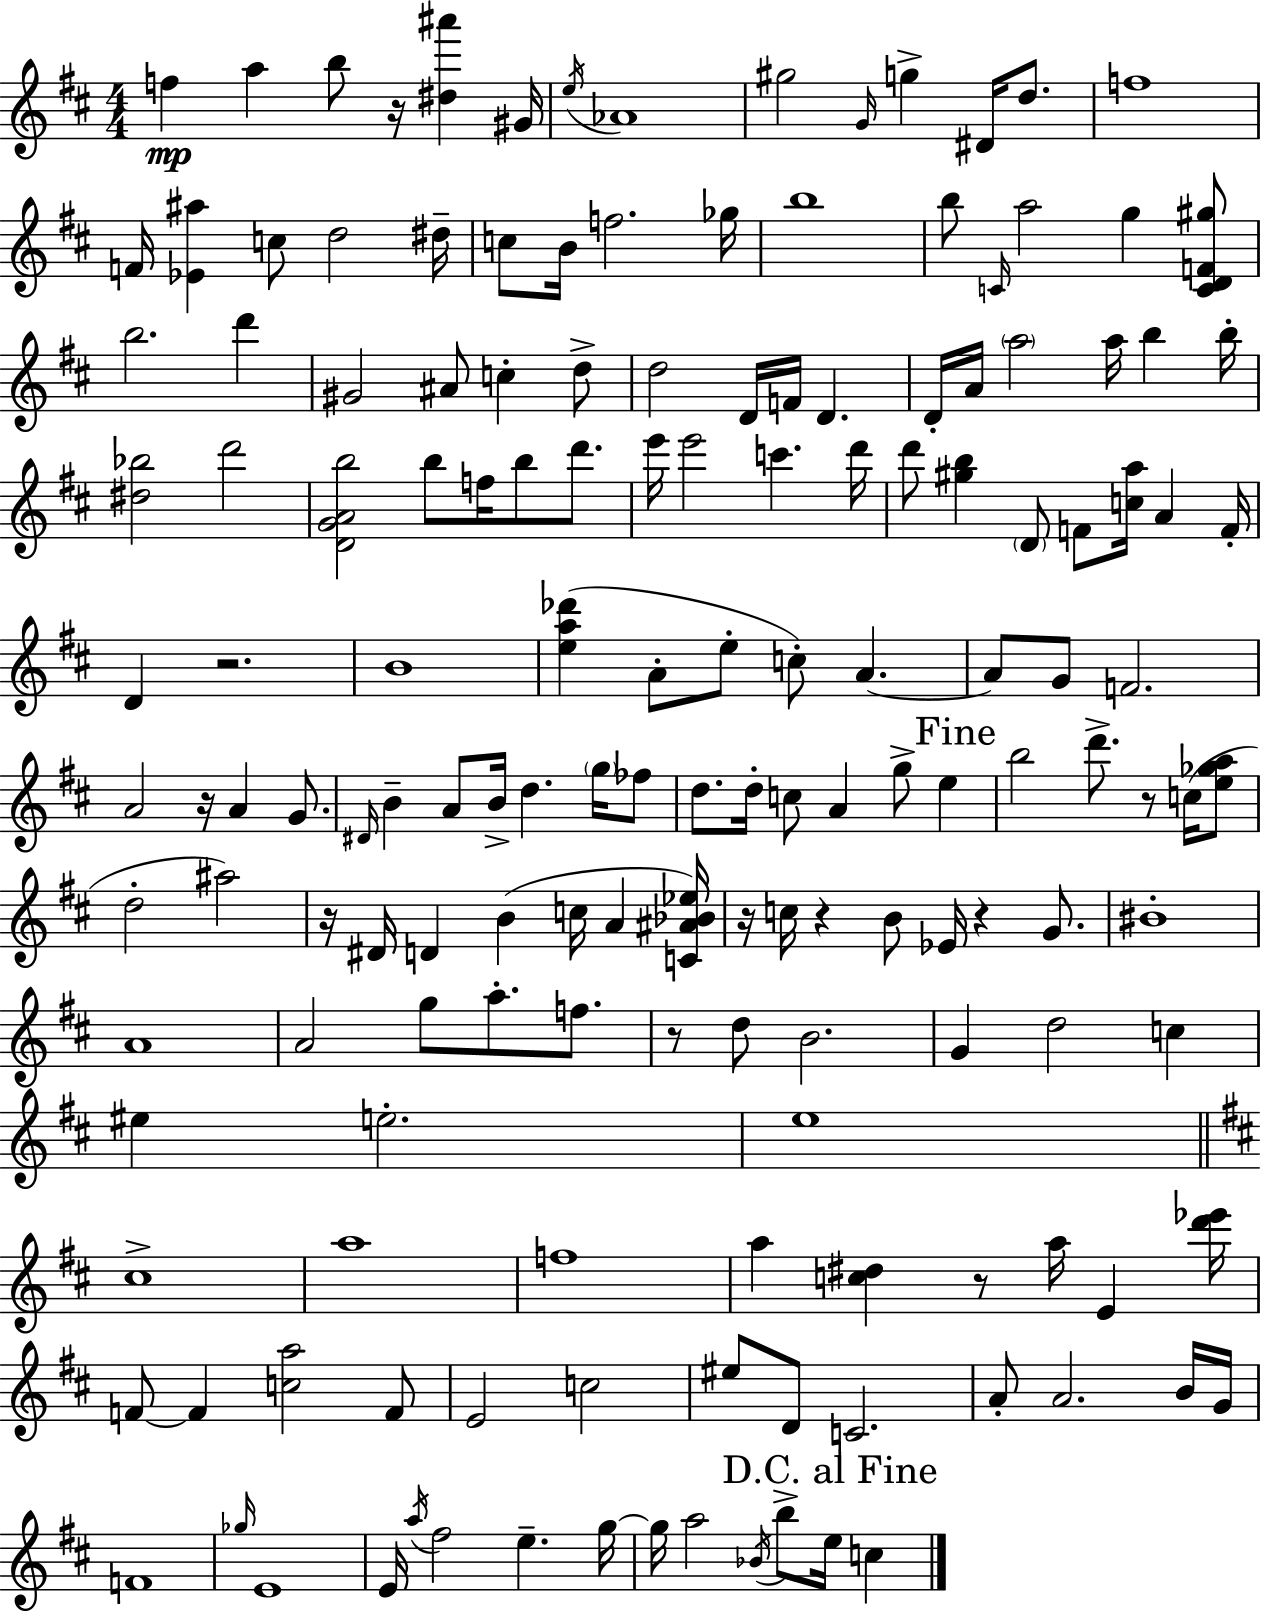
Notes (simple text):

F5/q A5/q B5/e R/s [D#5,A#6]/q G#4/s {E5/s} Ab4/w G#5/h {G4/s} G5/q D#4/s D5/e. F5/w F4/s [Eb4,A#5]/q C5/e D5/h D#5/s C5/e B4/s F5/h. Gb5/s B5/w B5/e {C4/s} A5/h G5/q [C4,D4,F4,G#5]/e B5/h. D6/q G#4/h A#4/e C5/q D5/e D5/h D4/s F4/s D4/q. D4/s A4/s A5/h A5/s B5/q B5/s [D#5,Bb5]/h D6/h [D4,G4,A4,B5]/h B5/e F5/s B5/e D6/e. E6/s E6/h C6/q. D6/s D6/e [G#5,B5]/q D4/e F4/e [C5,A5]/s A4/q F4/s D4/q R/h. B4/w [E5,A5,Db6]/q A4/e E5/e C5/e A4/q. A4/e G4/e F4/h. A4/h R/s A4/q G4/e. {D#4/s} B4/q A4/e B4/s D5/q. G5/s Fb5/e D5/e. D5/s C5/e A4/q G5/e E5/q B5/h D6/e. R/e C5/s [E5,Gb5,A5]/e D5/h A#5/h R/s D#4/s D4/q B4/q C5/s A4/q [C4,A#4,Bb4,Eb5]/s R/s C5/s R/q B4/e Eb4/s R/q G4/e. B#4/w A4/w A4/h G5/e A5/e. F5/e. R/e D5/e B4/h. G4/q D5/h C5/q E#5/q E5/h. E5/w C#5/w A5/w F5/w A5/q [C5,D#5]/q R/e A5/s E4/q [D6,Eb6]/s F4/e F4/q [C5,A5]/h F4/e E4/h C5/h E#5/e D4/e C4/h. A4/e A4/h. B4/s G4/s F4/w {Gb5/s} E4/w E4/s {A5/s} F#5/h E5/q. G5/s G5/s A5/h {Bb4/s} B5/e E5/s C5/q